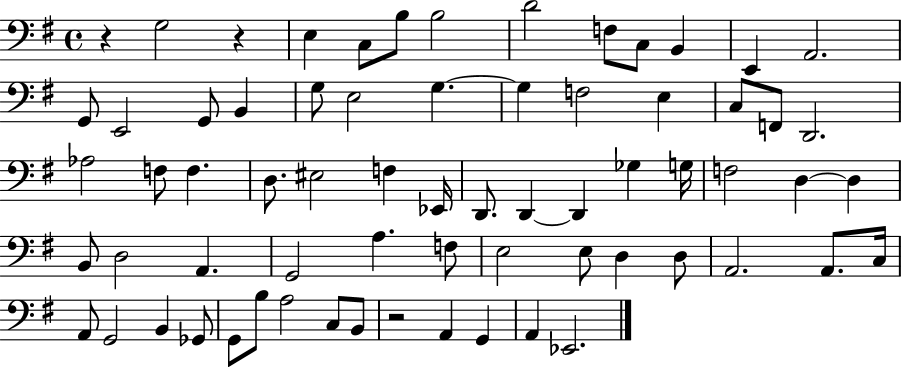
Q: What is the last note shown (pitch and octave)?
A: Eb2